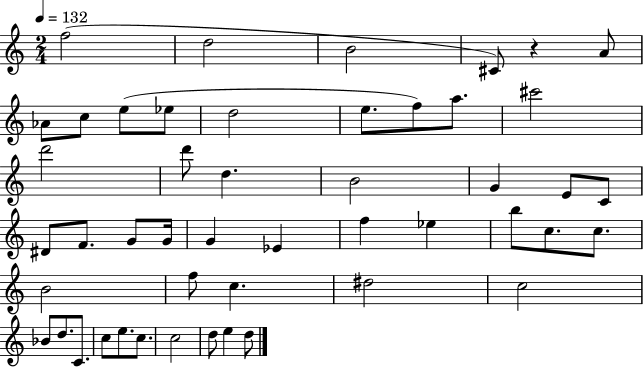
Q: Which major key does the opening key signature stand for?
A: C major